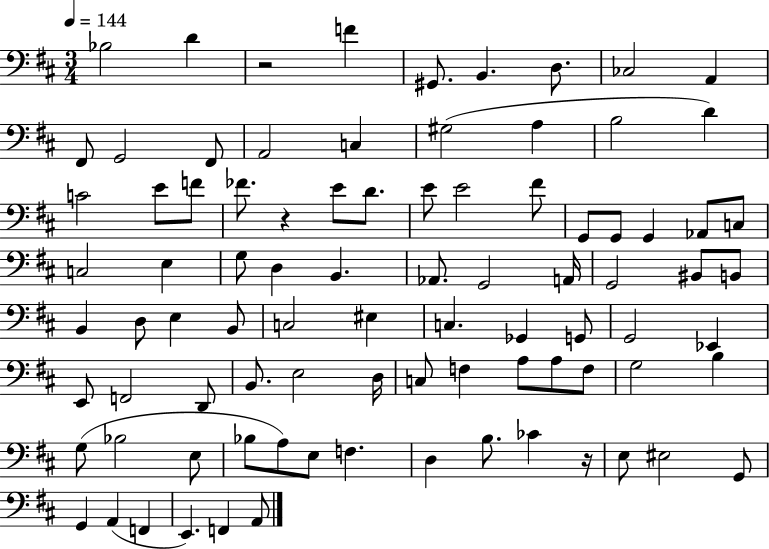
{
  \clef bass
  \numericTimeSignature
  \time 3/4
  \key d \major
  \tempo 4 = 144
  bes2 d'4 | r2 f'4 | gis,8. b,4. d8. | ces2 a,4 | \break fis,8 g,2 fis,8 | a,2 c4 | gis2( a4 | b2 d'4) | \break c'2 e'8 f'8 | fes'8. r4 e'8 d'8. | e'8 e'2 fis'8 | g,8 g,8 g,4 aes,8 c8 | \break c2 e4 | g8 d4 b,4. | aes,8. g,2 a,16 | g,2 bis,8 b,8 | \break b,4 d8 e4 b,8 | c2 eis4 | c4. ges,4 g,8 | g,2 ees,4 | \break e,8 f,2 d,8 | b,8. e2 d16 | c8 f4 a8 a8 f8 | g2 b4 | \break g8( bes2 e8 | bes8 a8) e8 f4. | d4 b8. ces'4 r16 | e8 eis2 g,8 | \break g,4 a,4( f,4 | e,4.) f,4 a,8 | \bar "|."
}